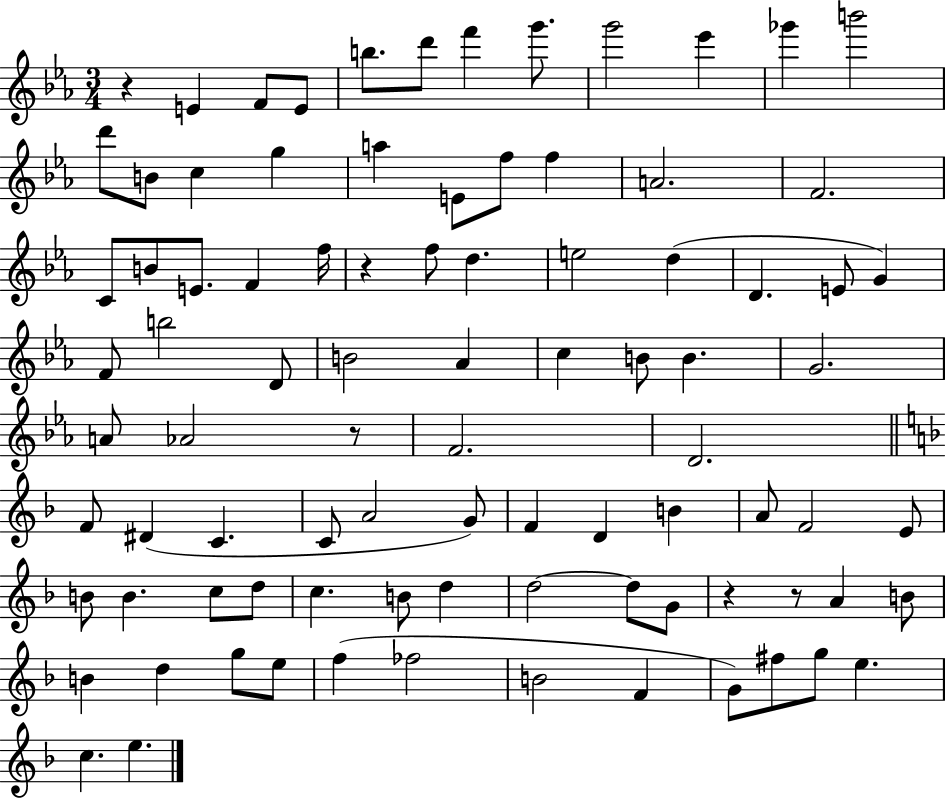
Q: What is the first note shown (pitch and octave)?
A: E4